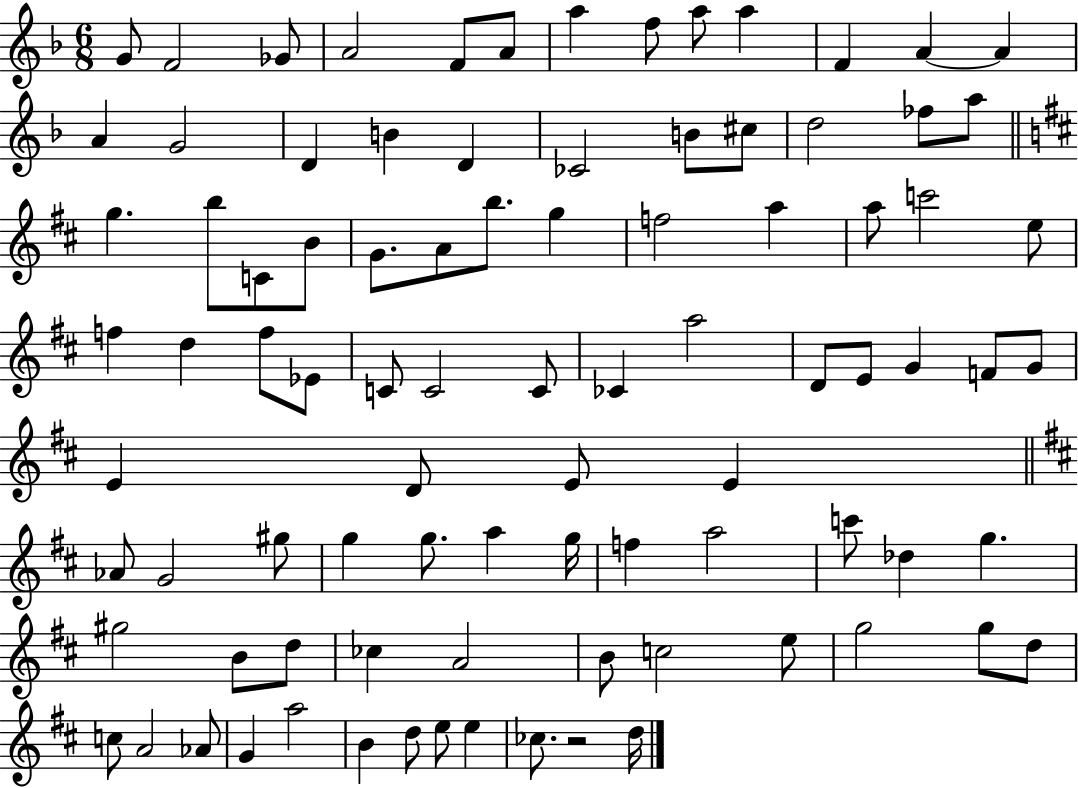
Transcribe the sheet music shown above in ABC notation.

X:1
T:
M:6/8
L:1/8
K:F
G F4 _G | A4 F A | a2 f a a2 | F2 A2- A2 |
A2 G4 | D2 =B2 D2 | _C4 =B ^c | d4 _f a ||
K:D
g3 b =C B | G3/2 A b3/2 g2 | =f4 a2 | a =c'4 e |
=f2 d2 =f _E | =C =C4 =C | _C2 a4 | D E G2 =F G |
E2 D E E2 ||
K:Bm
_A G4 ^g | g2 g3/2 a2 g/2 | =f2 a4 | =c' _d2 g3 |
^g4 B d | _c2 A4 | B =c4 e | g4 g d |
=c A4 _A | G2 a4 | B2 d e e2 | _c3/2 z4 d/2 |]